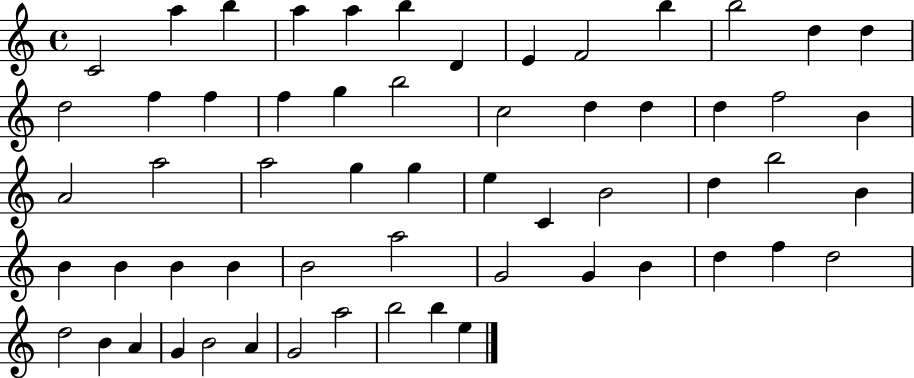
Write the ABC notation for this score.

X:1
T:
M:C
L:1/8
K:C
C4 a2 b2 | a2 a2 b2 D2 | E2 F4 b2 | b4 d2 d2 |
d4 f2 f2 | f2 g2 b4 | c4 d2 d2 | d2 f4 B2 |
A4 a4 | a4 g2 g2 | e2 C2 B4 | d2 b4 B2 |
B2 B2 B2 B2 | B4 a4 | G4 G2 B2 | d2 f2 d4 |
d4 B2 A2 | G2 B4 A2 | G4 a4 | b4 b2 e2 |]